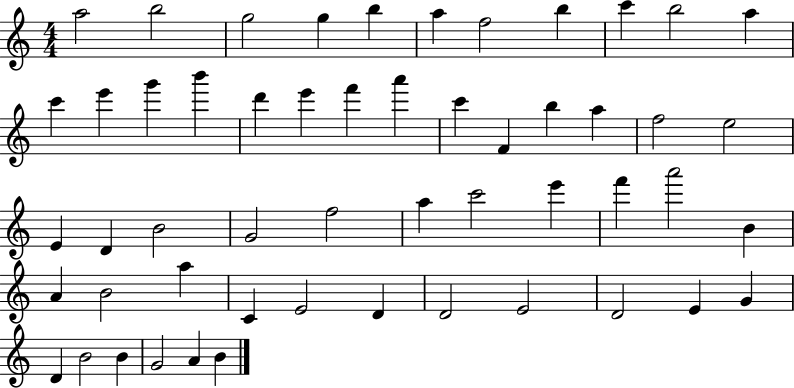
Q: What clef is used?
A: treble